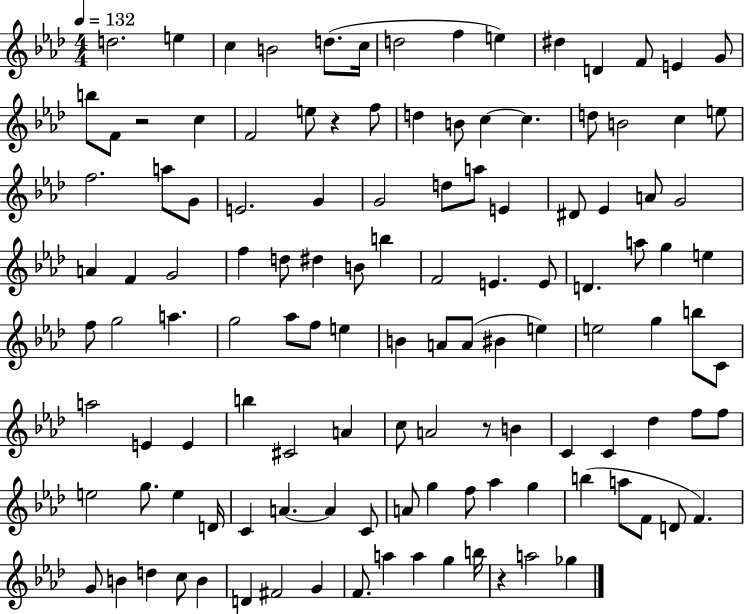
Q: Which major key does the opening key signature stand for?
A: Ab major